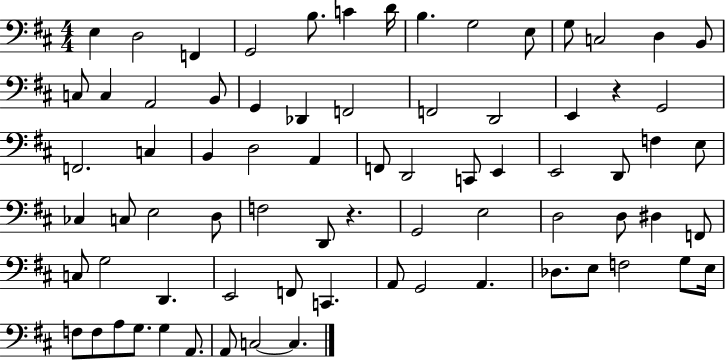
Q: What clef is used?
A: bass